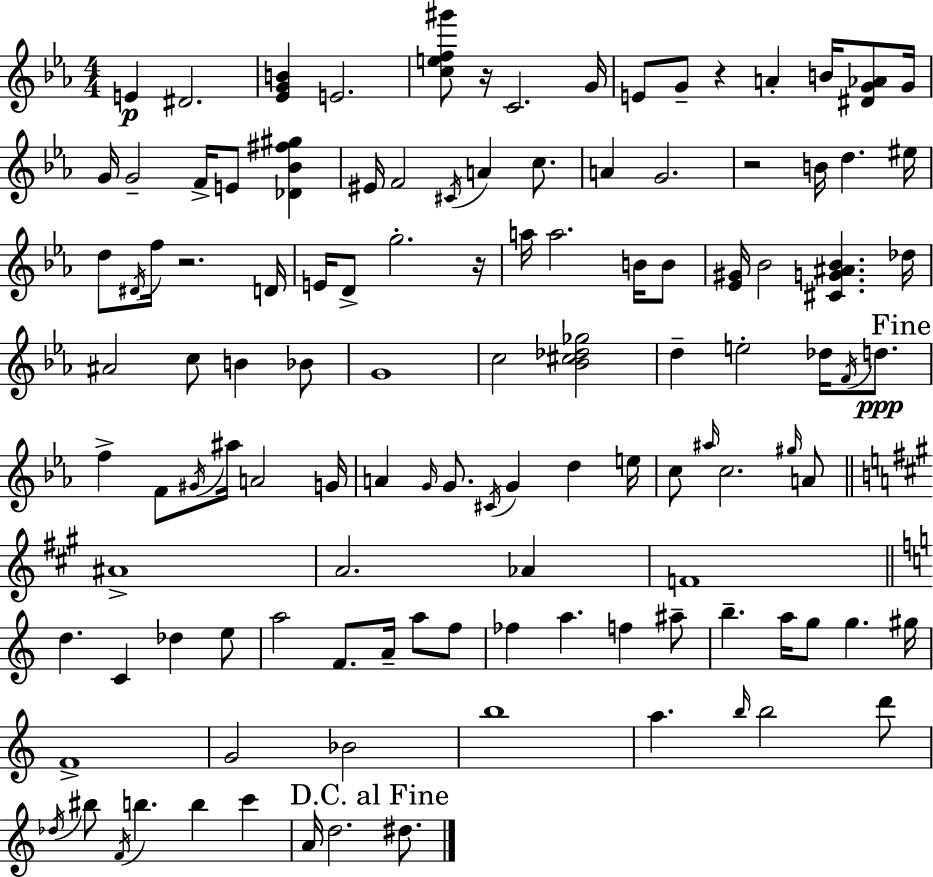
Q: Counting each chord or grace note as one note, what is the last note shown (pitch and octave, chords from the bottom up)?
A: D#5